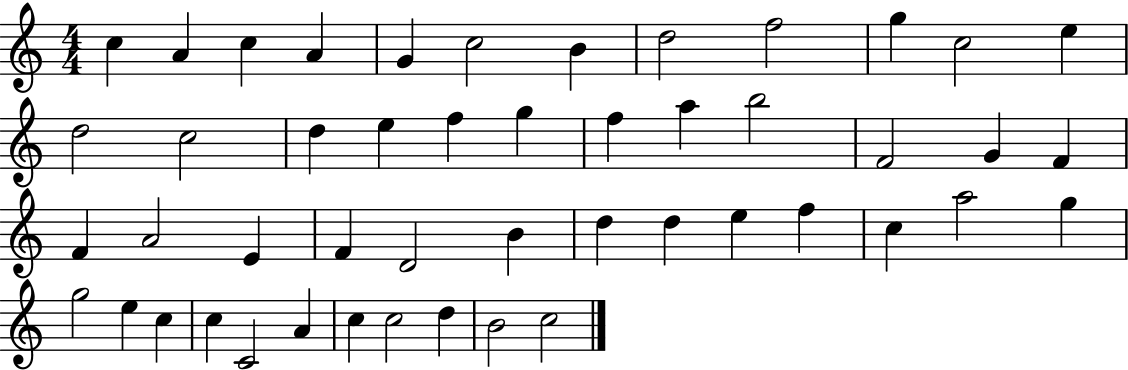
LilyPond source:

{
  \clef treble
  \numericTimeSignature
  \time 4/4
  \key c \major
  c''4 a'4 c''4 a'4 | g'4 c''2 b'4 | d''2 f''2 | g''4 c''2 e''4 | \break d''2 c''2 | d''4 e''4 f''4 g''4 | f''4 a''4 b''2 | f'2 g'4 f'4 | \break f'4 a'2 e'4 | f'4 d'2 b'4 | d''4 d''4 e''4 f''4 | c''4 a''2 g''4 | \break g''2 e''4 c''4 | c''4 c'2 a'4 | c''4 c''2 d''4 | b'2 c''2 | \break \bar "|."
}